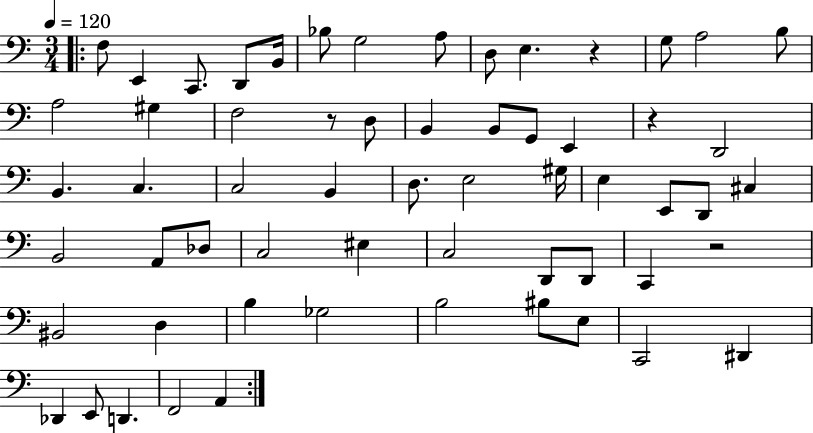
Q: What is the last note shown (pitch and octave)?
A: A2